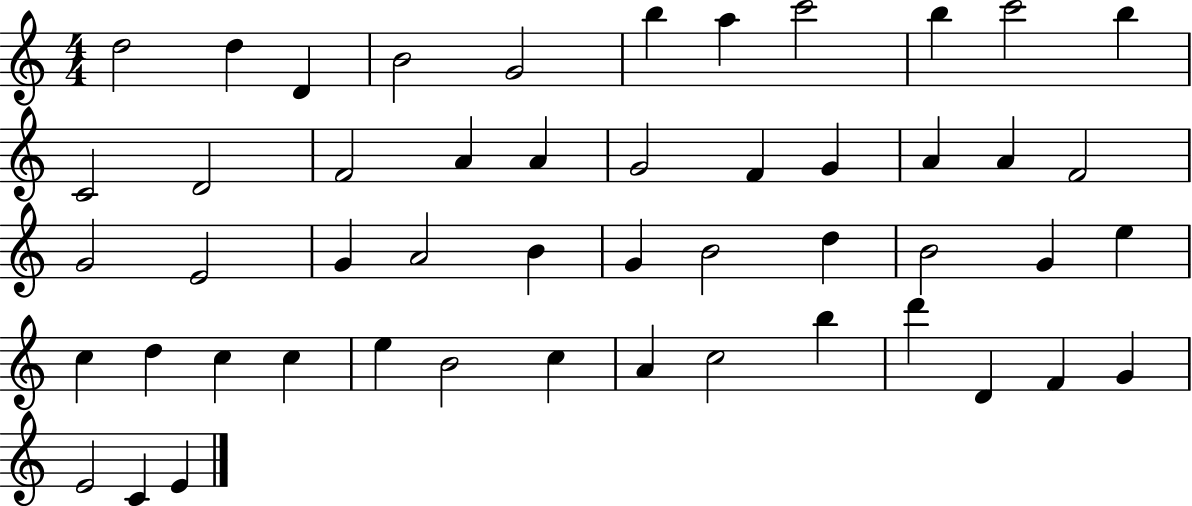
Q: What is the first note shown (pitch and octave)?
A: D5